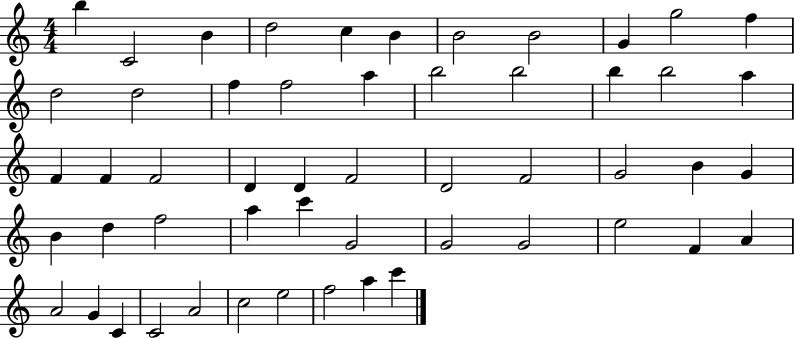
{
  \clef treble
  \numericTimeSignature
  \time 4/4
  \key c \major
  b''4 c'2 b'4 | d''2 c''4 b'4 | b'2 b'2 | g'4 g''2 f''4 | \break d''2 d''2 | f''4 f''2 a''4 | b''2 b''2 | b''4 b''2 a''4 | \break f'4 f'4 f'2 | d'4 d'4 f'2 | d'2 f'2 | g'2 b'4 g'4 | \break b'4 d''4 f''2 | a''4 c'''4 g'2 | g'2 g'2 | e''2 f'4 a'4 | \break a'2 g'4 c'4 | c'2 a'2 | c''2 e''2 | f''2 a''4 c'''4 | \break \bar "|."
}